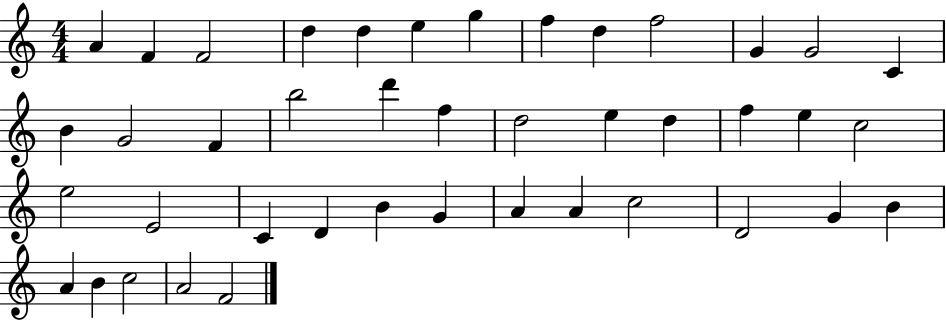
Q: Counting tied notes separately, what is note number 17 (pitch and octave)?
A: B5